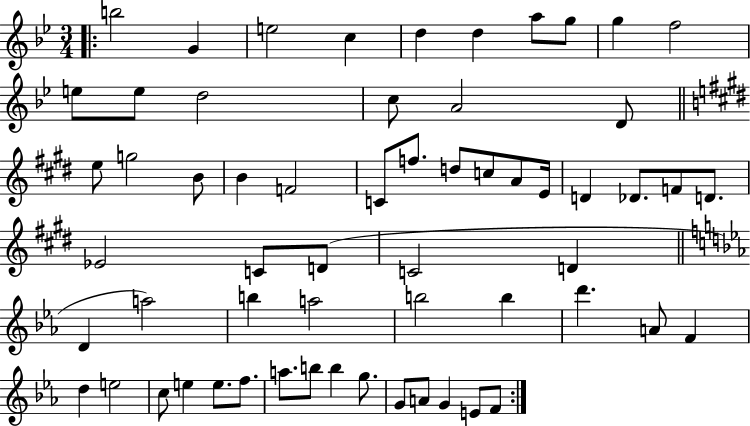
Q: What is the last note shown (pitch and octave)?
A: F4